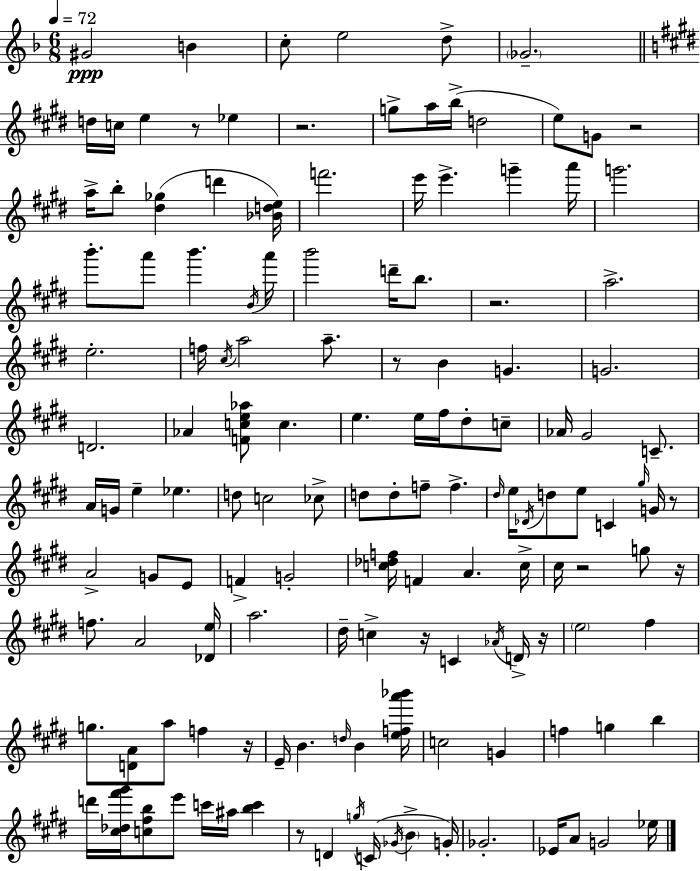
X:1
T:
M:6/8
L:1/8
Q:1/4=72
K:F
!ppp!^G4 =B2 | .c e4 !accent!d | !tenuto!_G6 ||
K:E
=d/2 =c/2 e2 z _e2 | z6 | !accent!=g a/2 (!accent!b/2 =d4 | e) =G z4 |
!accent!a/2 .b ([d_g]2 =d'2 [_B=de]/2) | =f'6 | e'/2 !accent!e'3 !tenuto!=g'2 a'/2 | =g'6 |
.b'3/2 a' b'3 {/B/2} a'/2 | b'4 !tenuto!=d'/2 b3/2 | z6 | !accent!a6 |
.e6 | =f/2 {/c/2} a4 !tenuto!a3/2 | z B2 =G3 | =G6 |
=D6 | _A2 [=F=ce_a] =c3 | e3 e/2 f/2 .d !tenuto!=c | _A/2 G4 !tenuto!=C3/2 |
A/2 =G/2 !tenuto!e2 _e3 | =d =c4 !accent!_c | =d .=d !tenuto!=f !accent!=f3 | {d/2} e/2 {/_D/2} =d e =C2 {g/2} =G/2 z |
!accent!A4 =G E | !accent!=F2 .=G4 | [=c_d=f]/2 =F2 A3 !accent!=c/2 | c/2 z4 =g z/2 |
=f3/2 A4 [_De]/2 | a6 | !tenuto!d/2 !accent!=c2 z/2 =C2 {/_A/2} !accent!=D/2 z/2 | e4 f2 |
=g3/2 [=DA] a =f2 z/2 | !tenuto!E/2 B3 {=d/2} B2 [e=fa'_b']/2 | =c4 =G2 | =f2 =g2 b2 |
=d'/2 [c_df'g']/2 [=cfb] e' =c'/2 ^a/2 [b=c']2 | z =D2 {/=g/2} (=C/2 {/_G/2} !accent!B2 .=G/2) | ._G6 | _E/2 A =G4 _e/2 |]